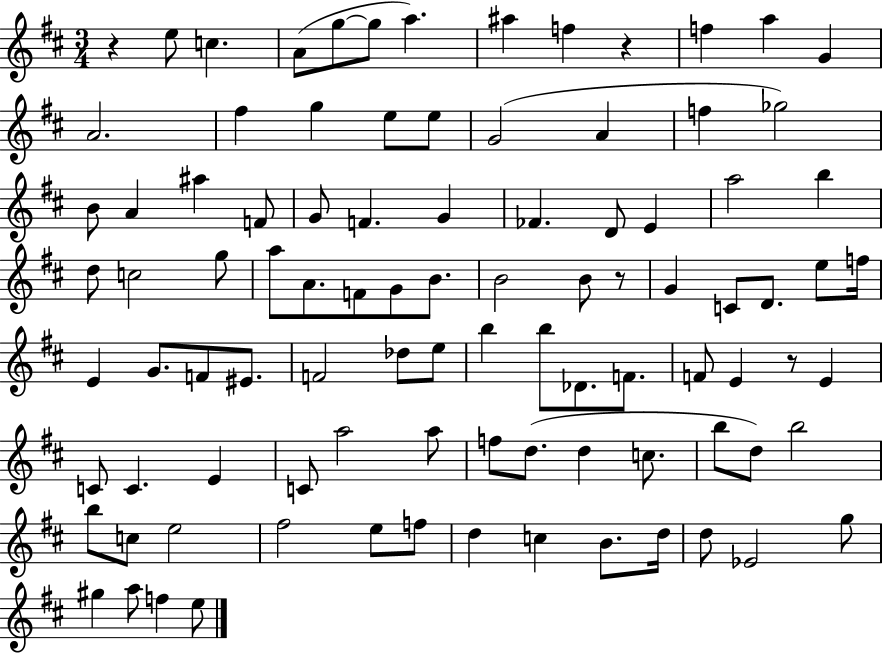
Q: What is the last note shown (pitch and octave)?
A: E5